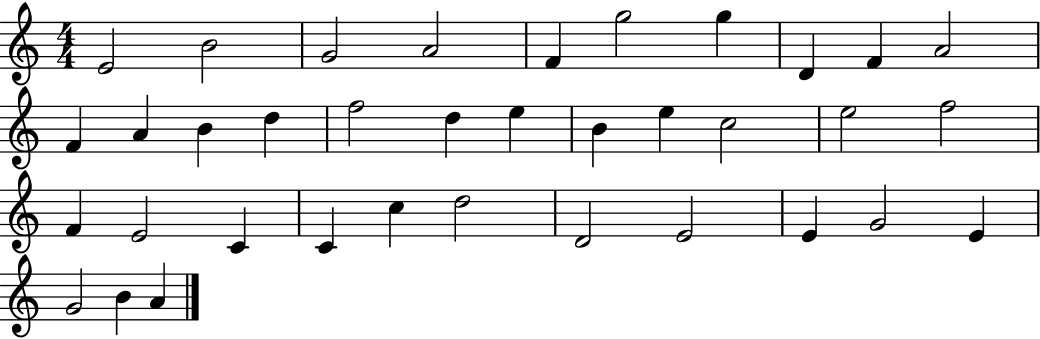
E4/h B4/h G4/h A4/h F4/q G5/h G5/q D4/q F4/q A4/h F4/q A4/q B4/q D5/q F5/h D5/q E5/q B4/q E5/q C5/h E5/h F5/h F4/q E4/h C4/q C4/q C5/q D5/h D4/h E4/h E4/q G4/h E4/q G4/h B4/q A4/q